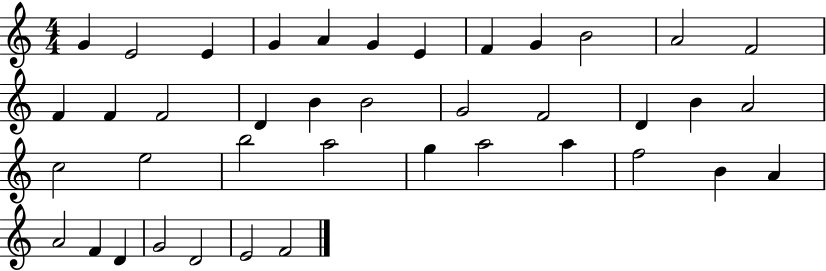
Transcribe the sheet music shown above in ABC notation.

X:1
T:
M:4/4
L:1/8
K:C
G2 E4 E2 | G2 A2 G2 E2 | F2 G2 B4 | A4 F4 |
F2 F2 F4 | D2 B2 B4 | G4 F4 | D2 B2 A4 |
c4 e4 | b4 a4 | g2 a4 a2 | f4 B2 A2 |
A4 F2 D2 | G4 D4 | E4 F4 |]